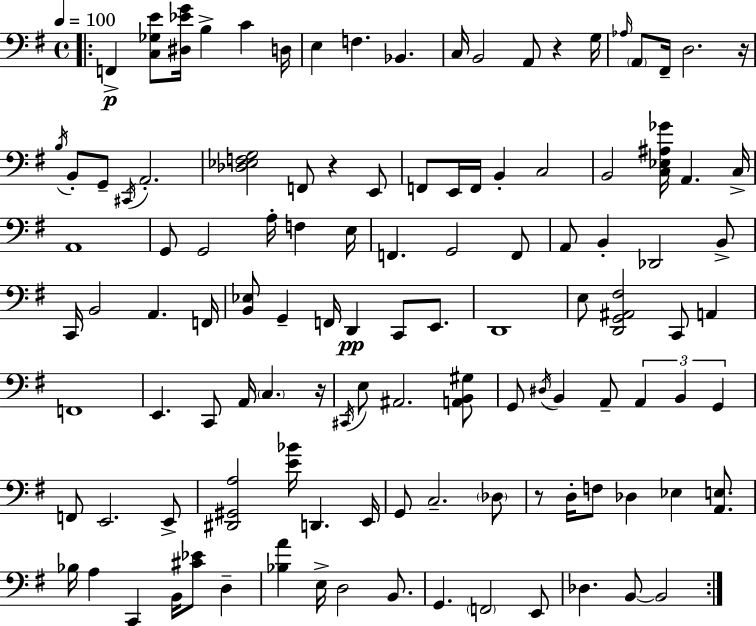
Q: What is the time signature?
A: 4/4